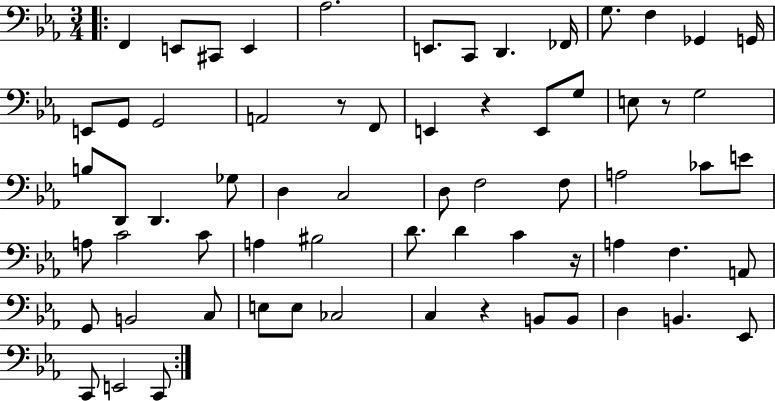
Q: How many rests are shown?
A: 5